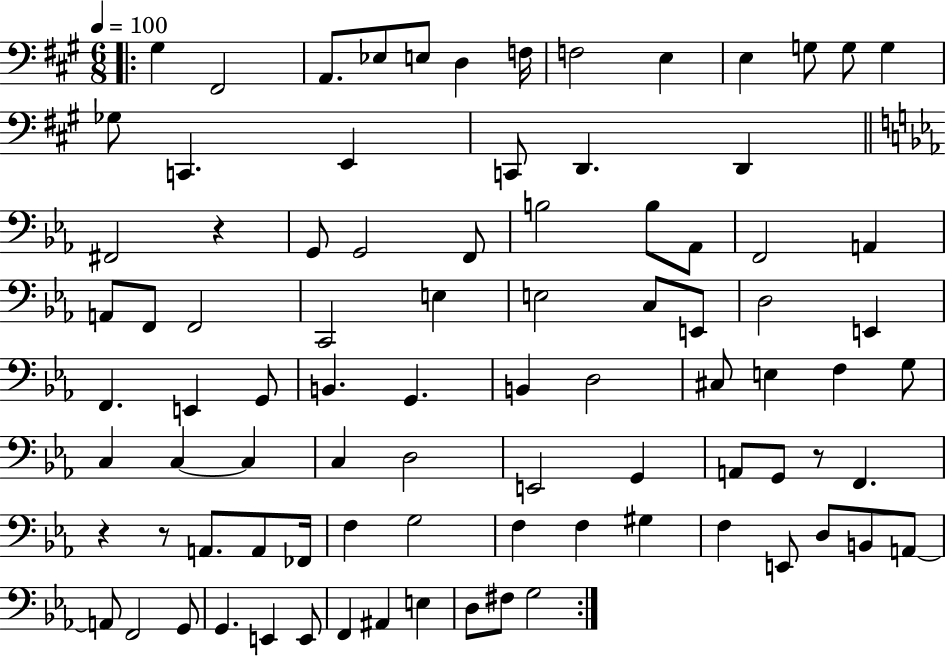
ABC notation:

X:1
T:
M:6/8
L:1/8
Q:1/4=100
K:A clef=bass
|: G,2 F,,4 | A,,3/2 _E, =E, D,2 =F,/2 | =F,4 E,2 | E,2 =G, =G, =G,2 |
_G, =C,,3 E,,2 | =C,, D,,3 D,,2 ||
K:Cm clef=bass
^F,,4 z2 | G,, G,,4 F,, | =B,4 =B, A,, | F,,4 =A,,2 |
=A,, F,, F,,4 | C,,4 =E,2 | =E,4 C, =E,, | D,4 =E,,2 |
F,,3 =E,,2 G,, | =B,,3 G,,3 | =B,,2 D,4 | ^C, =E,2 F,2 G, |
C,2 C,2- C,2 | C,2 D,4 | =E,,4 G,,2 | =A,, G,, z F,,3 |
z2 z =A,,3/2 =A,, _F,,/2 | F,2 G,4 | F,2 F,2 ^G,2 | F,2 =E,, D, =B,, =A,,- |
=A,, F,,4 G,, | G,,3 =E,,2 =E,, | F,,2 ^A,,2 =E,2 | D, ^F, G,4 :|